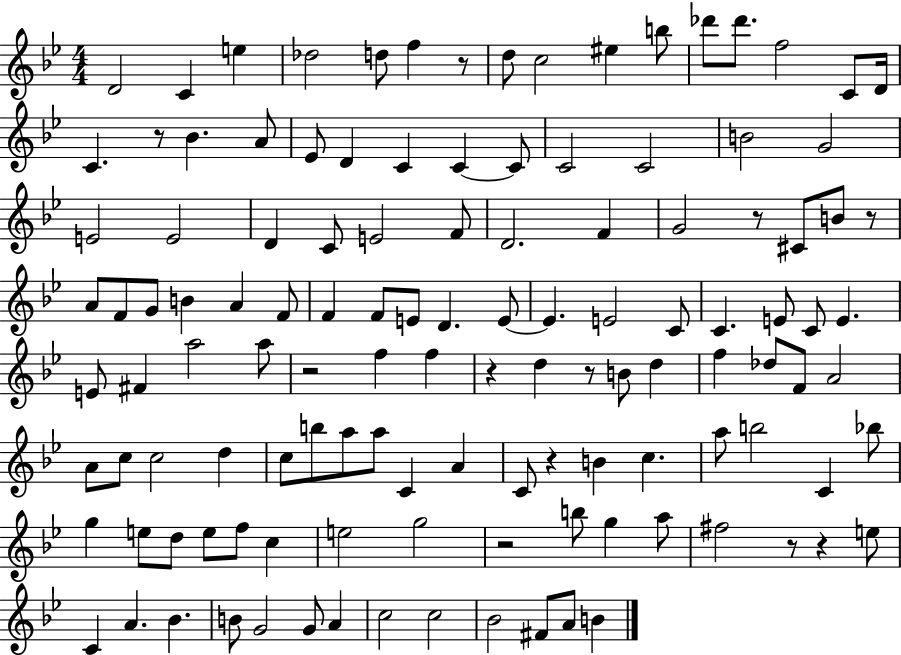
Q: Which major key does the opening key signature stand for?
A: Bb major